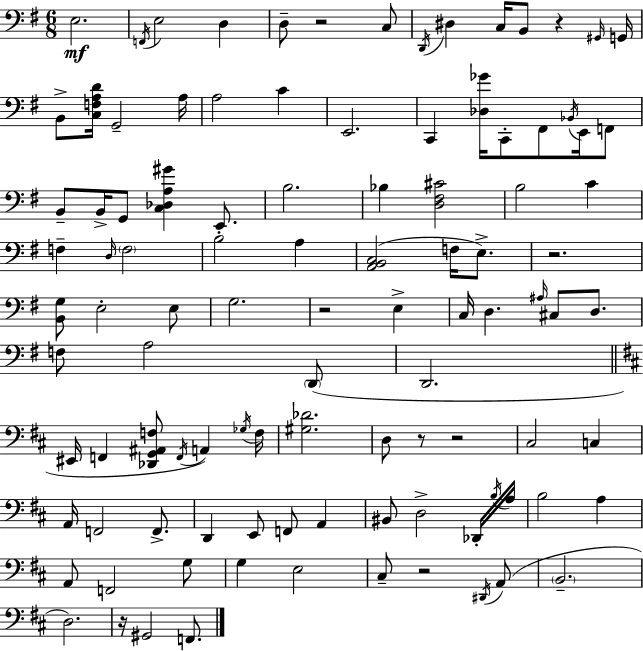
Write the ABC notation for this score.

X:1
T:
M:6/8
L:1/8
K:G clef=bass
!mf!E,6 | {/=F,,/2} E,4 D,2 | !tenuto!D, z4 C, | {/D,,/2} ^D,2 C,/2 B,, z2 {^G,,/2} =G,,/2 |
!accent!B,, [C,=F,A,D]/2 !tenuto!G,,4 A,/2 | A,4 C2 | E,,6 | C,,2 [_D,_G]/2 .C,, F,, {/_B,,/2} E,,/2 =F,, |
!tenuto!B,, !accent!B,,/2 G,, [C,_D,A,^G]2 E,,3/2 | B,6 | _B,2 [D,F,^C]4 | B,4 C2 |
!tenuto!=F,2 {D,/2} =F,4 | .B,4 A,2 | ([A,,B,,C,]4 =F,/2 !accent!E,3/2) | z6 |
[B,,G,] .E,4 E, | G,6 | z4 !accent!E,2 | C,/2 D,3 {^A,/2} ^C, D,3/2 |
=F, A,4 (D,, | D,,6 ||
K:D clef=bass
^E,,/2 =F,,2 [_D,,G,,^A,,=F,] {/=F,,/2} =A,,2) {/_G,/2} =F,/2 | [^G,_D]6 | D, z z4 | C,4 =C,2 |
A,,/2 =F,,4 !accent!=F,,3/2 | D,,2 E,, =F,, A,,2 | ^B,, !accent!D,4 ._D,,/2 {/=B,/2} A,/2 | B,4 A,2 |
A,, =F,,4 G, | G,2 E,4 | !tenuto!C, z4 {/^D,,/2} (A,, | !tenuto!B,,6 |
D,6) | z/2 ^G,,4 =F,,3/2 |]